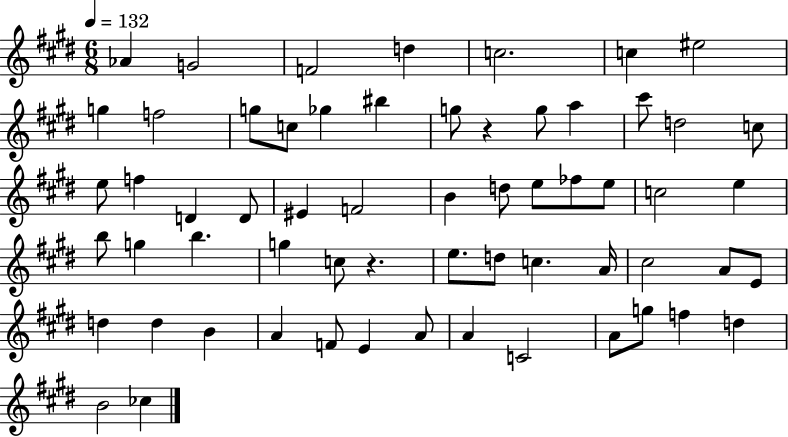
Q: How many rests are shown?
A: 2